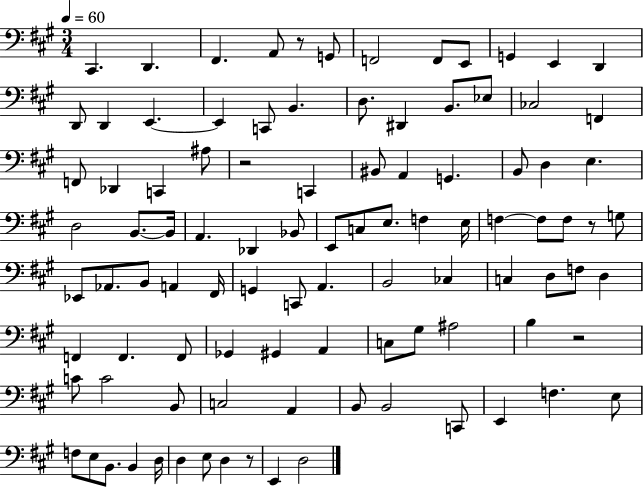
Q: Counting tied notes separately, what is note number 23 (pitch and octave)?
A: F2